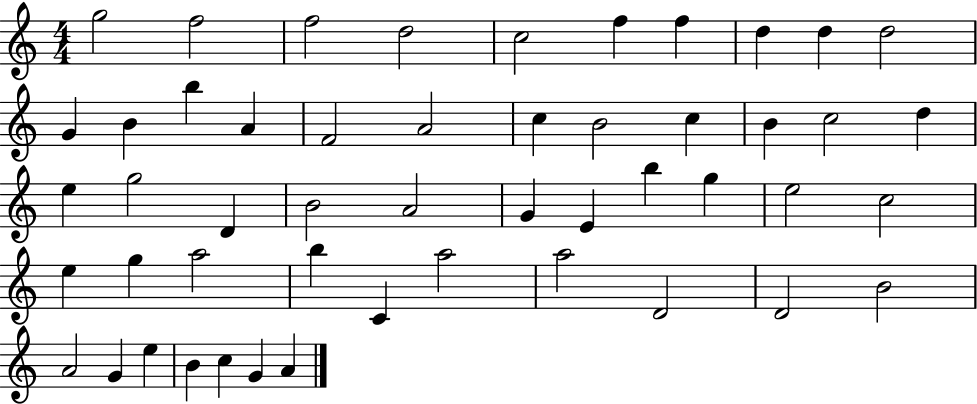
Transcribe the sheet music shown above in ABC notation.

X:1
T:
M:4/4
L:1/8
K:C
g4 f4 | f4 d4 | c4 f2 f2 | d2 d2 d4 |
G2 B2 b2 A2 | F4 A4 | c2 B4 c2 | B2 c4 d2 |
e2 g4 D2 | B4 A4 | G2 E2 b2 g2 | e4 c4 |
e2 g2 a4 | b2 C2 a4 | a4 D4 | D4 B4 |
A4 G2 e2 | B2 c2 G2 A2 |]